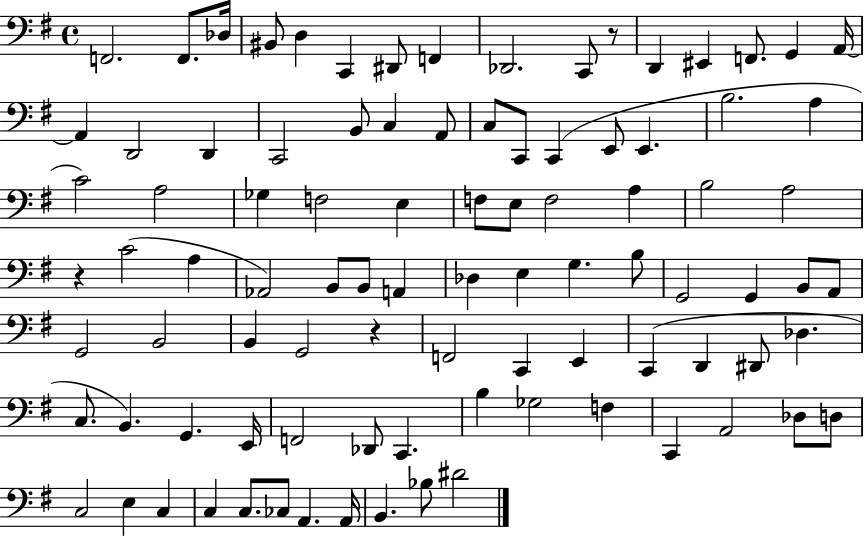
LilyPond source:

{
  \clef bass
  \time 4/4
  \defaultTimeSignature
  \key g \major
  f,2. f,8. des16 | bis,8 d4 c,4 dis,8 f,4 | des,2. c,8 r8 | d,4 eis,4 f,8. g,4 a,16~ | \break a,4 d,2 d,4 | c,2 b,8 c4 a,8 | c8 c,8 c,4( e,8 e,4. | b2. a4 | \break c'2) a2 | ges4 f2 e4 | f8 e8 f2 a4 | b2 a2 | \break r4 c'2( a4 | aes,2) b,8 b,8 a,4 | des4 e4 g4. b8 | g,2 g,4 b,8 a,8 | \break g,2 b,2 | b,4 g,2 r4 | f,2 c,4 e,4 | c,4( d,4 dis,8 des4. | \break c8. b,4.) g,4. e,16 | f,2 des,8 c,4. | b4 ges2 f4 | c,4 a,2 des8 d8 | \break c2 e4 c4 | c4 c8. ces8 a,4. a,16 | b,4. bes8 dis'2 | \bar "|."
}